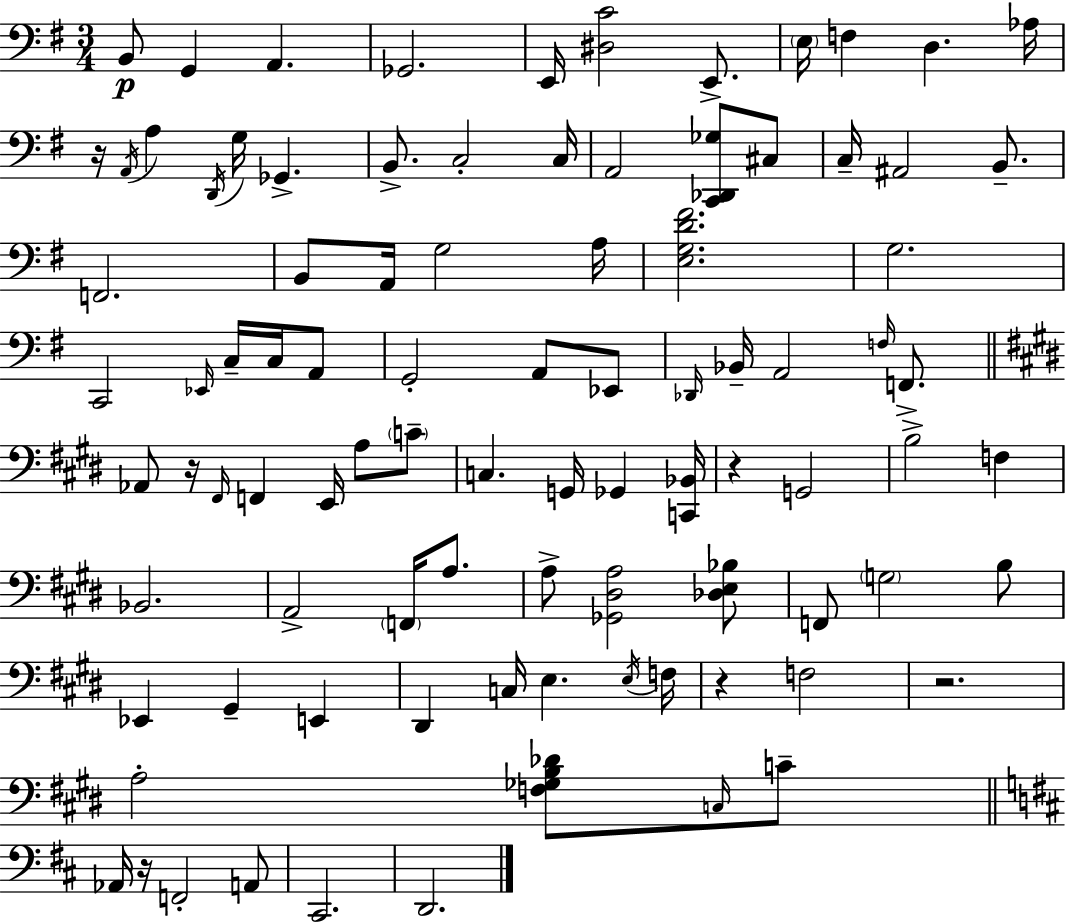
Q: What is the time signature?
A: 3/4